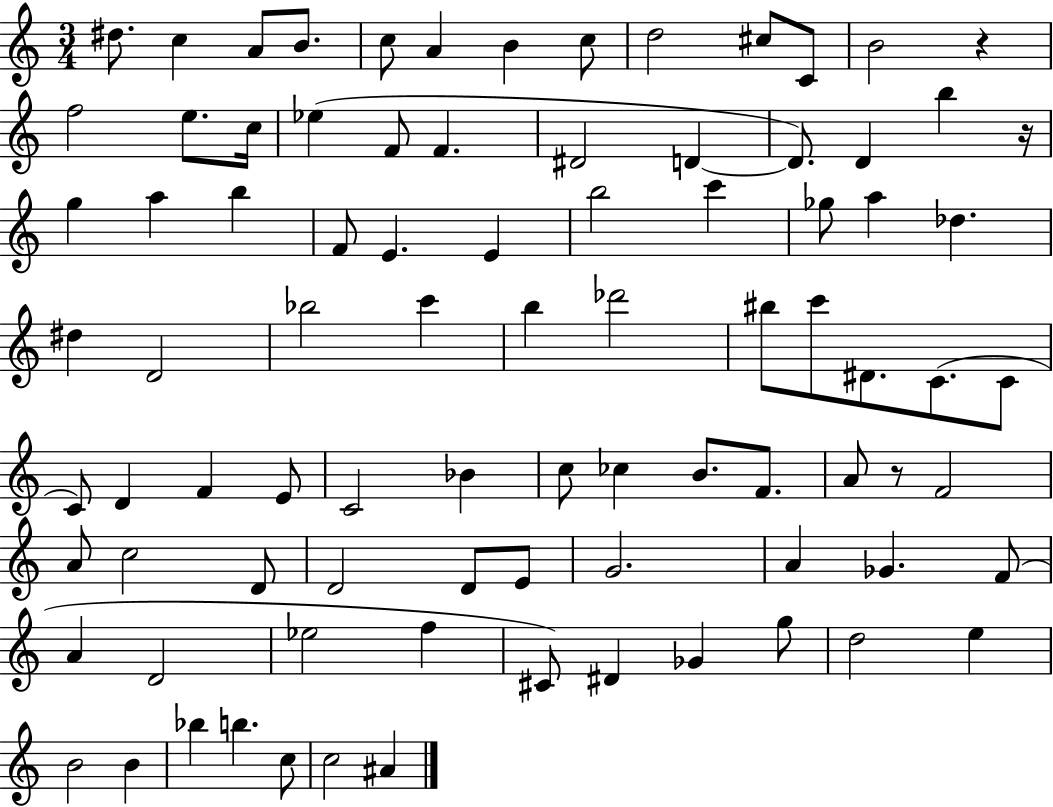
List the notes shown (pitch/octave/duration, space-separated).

D#5/e. C5/q A4/e B4/e. C5/e A4/q B4/q C5/e D5/h C#5/e C4/e B4/h R/q F5/h E5/e. C5/s Eb5/q F4/e F4/q. D#4/h D4/q D4/e. D4/q B5/q R/s G5/q A5/q B5/q F4/e E4/q. E4/q B5/h C6/q Gb5/e A5/q Db5/q. D#5/q D4/h Bb5/h C6/q B5/q Db6/h B#5/e C6/e D#4/e. C4/e. C4/e C4/e D4/q F4/q E4/e C4/h Bb4/q C5/e Cb5/q B4/e. F4/e. A4/e R/e F4/h A4/e C5/h D4/e D4/h D4/e E4/e G4/h. A4/q Gb4/q. F4/e A4/q D4/h Eb5/h F5/q C#4/e D#4/q Gb4/q G5/e D5/h E5/q B4/h B4/q Bb5/q B5/q. C5/e C5/h A#4/q